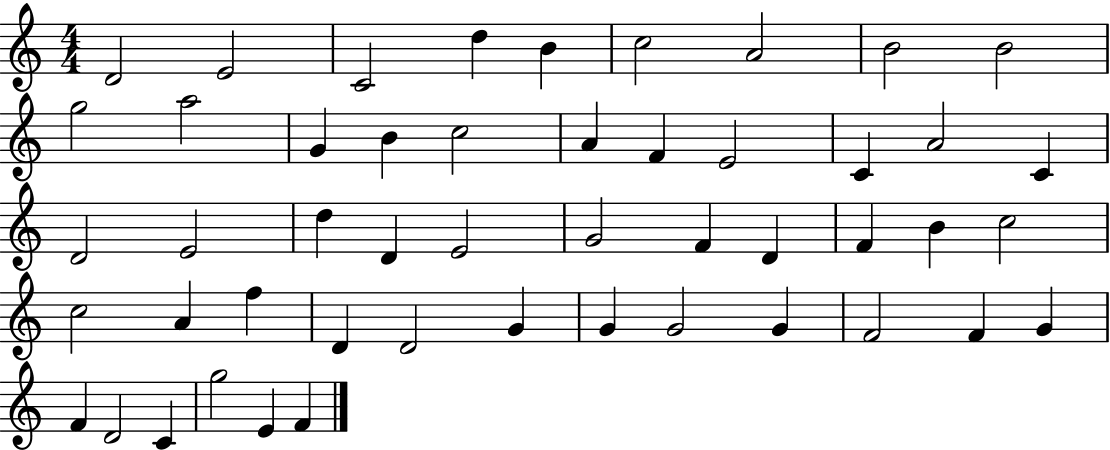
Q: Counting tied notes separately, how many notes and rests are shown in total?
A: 49